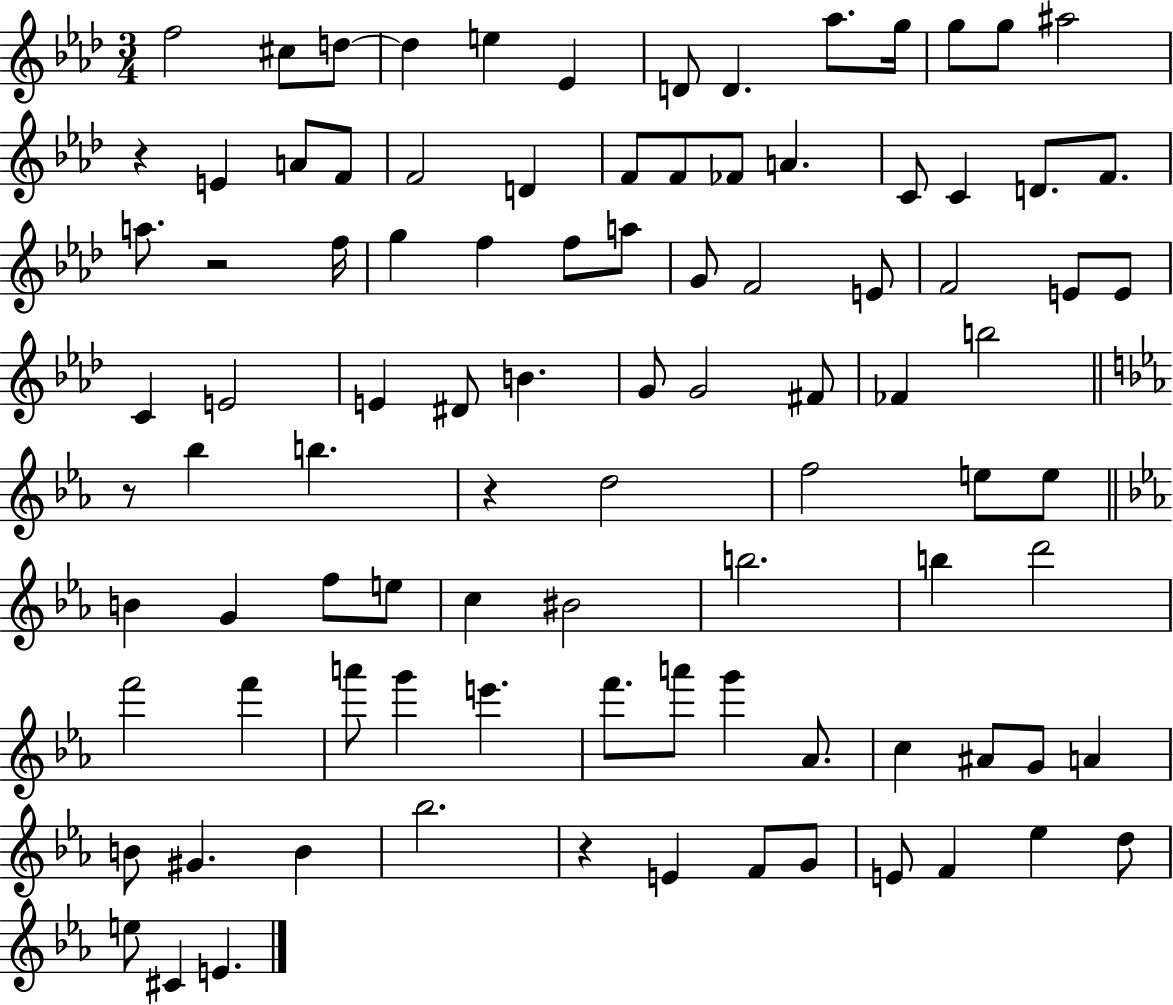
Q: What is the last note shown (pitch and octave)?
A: E4